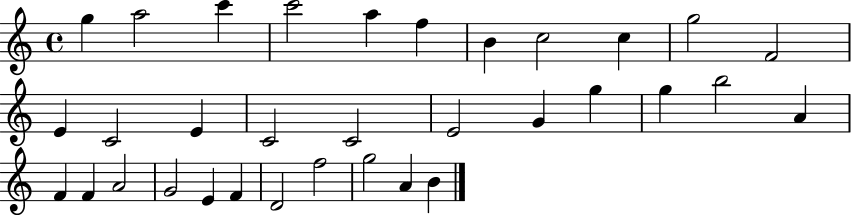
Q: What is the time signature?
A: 4/4